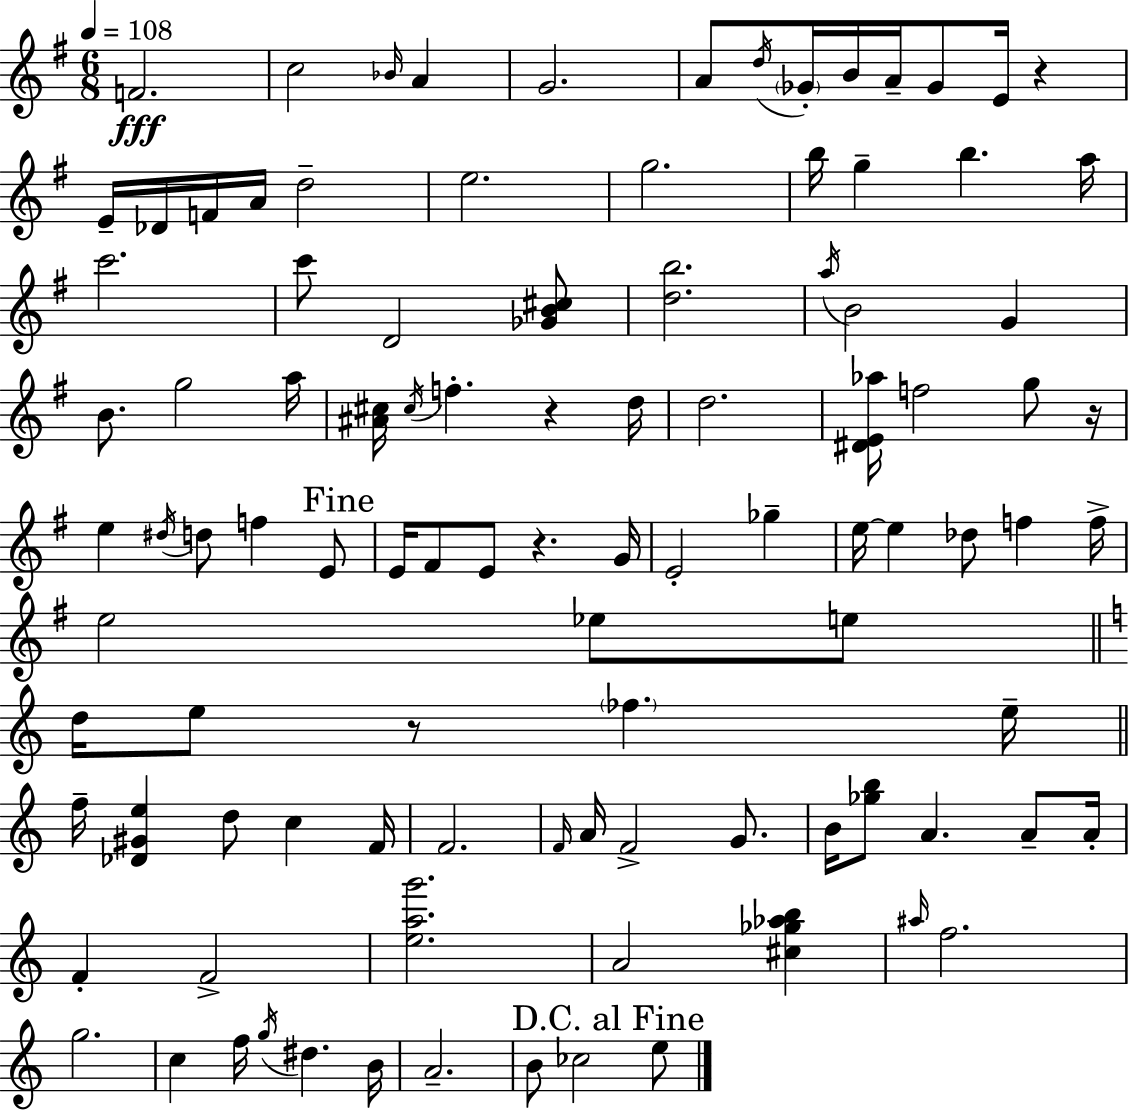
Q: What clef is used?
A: treble